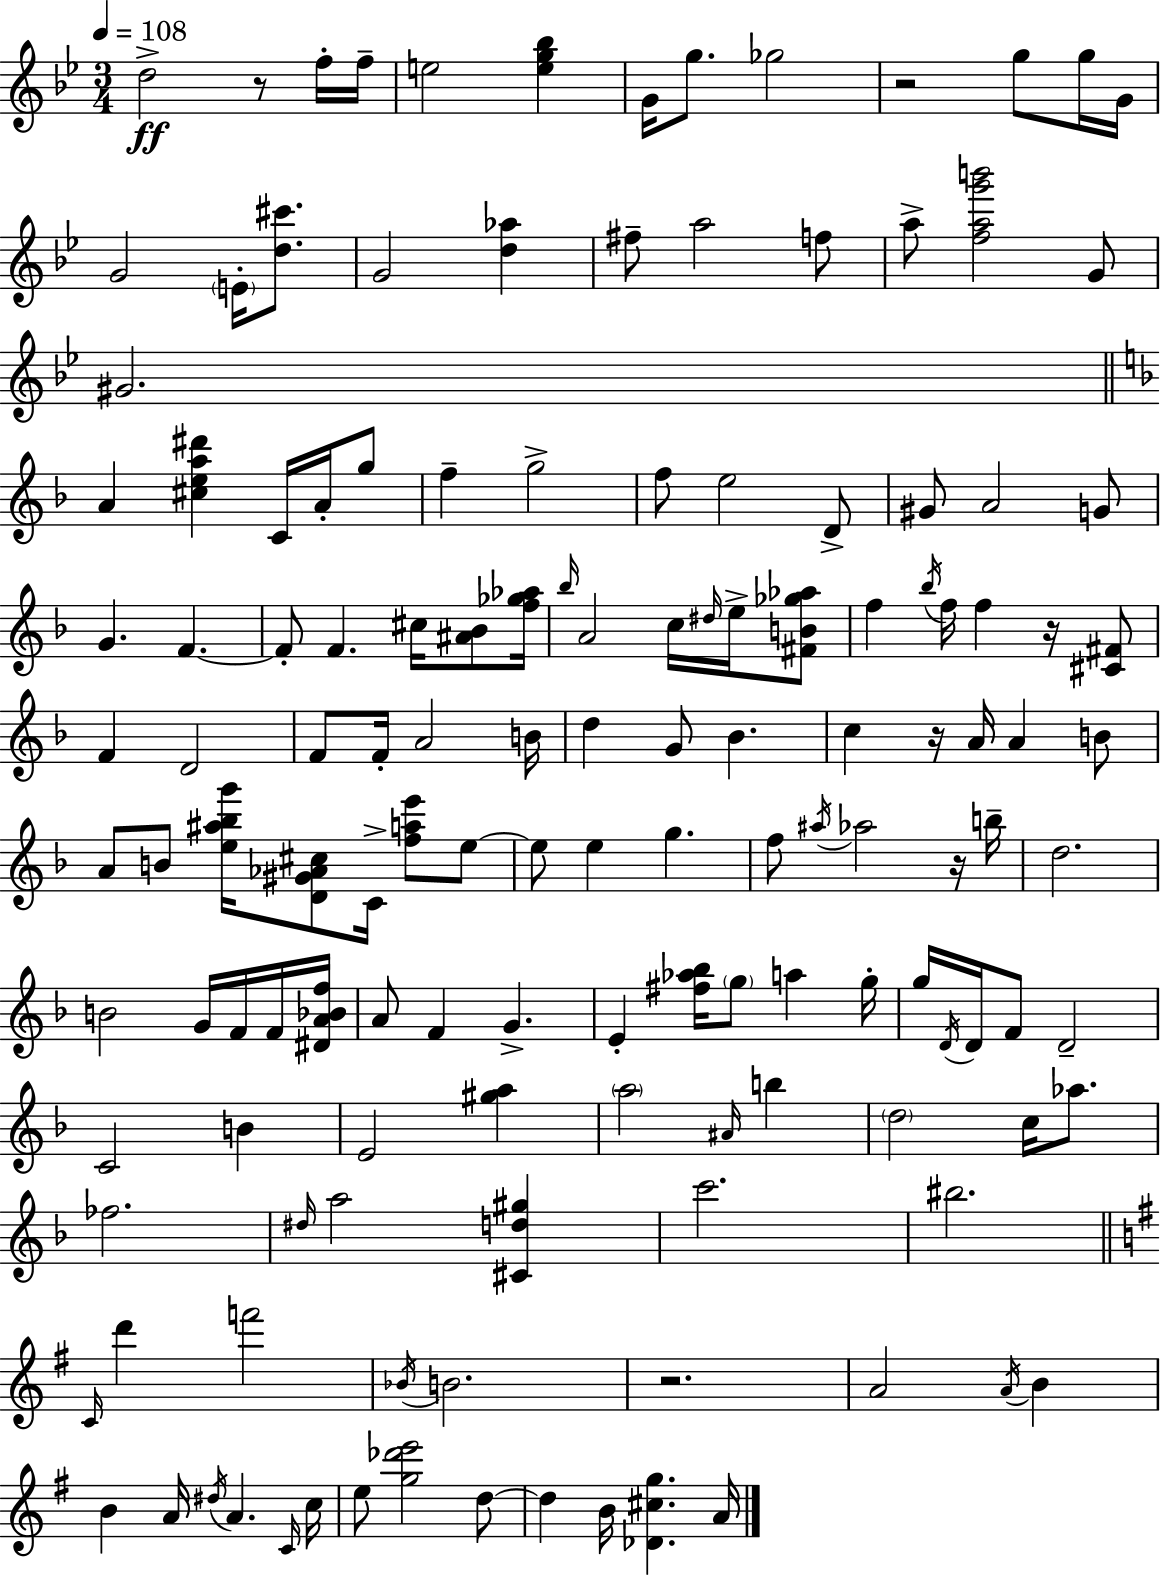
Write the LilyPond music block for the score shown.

{
  \clef treble
  \numericTimeSignature
  \time 3/4
  \key bes \major
  \tempo 4 = 108
  d''2->\ff r8 f''16-. f''16-- | e''2 <e'' g'' bes''>4 | g'16 g''8. ges''2 | r2 g''8 g''16 g'16 | \break g'2 \parenthesize e'16-. <d'' cis'''>8. | g'2 <d'' aes''>4 | fis''8-- a''2 f''8 | a''8-> <f'' a'' g''' b'''>2 g'8 | \break gis'2. | \bar "||" \break \key f \major a'4 <cis'' e'' a'' dis'''>4 c'16 a'16-. g''8 | f''4-- g''2-> | f''8 e''2 d'8-> | gis'8 a'2 g'8 | \break g'4. f'4.~ | f'8-. f'4. cis''16 <ais' bes'>8 <f'' ges'' aes''>16 | \grace { bes''16 } a'2 c''16 \grace { dis''16 } e''16-> <fis' b' ges'' aes''>8 | f''4 \acciaccatura { bes''16 } f''16 f''4 r16 <cis' fis'>8 | \break f'4 d'2 | f'8 f'16-. a'2 b'16 | d''4 g'8 bes'4. | c''4 r16 a'16 a'4 b'8 | \break a'8 b'8 <e'' ais'' bes'' g'''>16 <d' gis' aes' cis''>8 c'16-> <f'' a'' e'''>8 e''8~ | e''8 e''4 g''4. | f''8 \acciaccatura { ais''16 } aes''2 r16 b''16-- | d''2. | \break b'2 g'16 f'16 f'16 <dis' a' bes' f''>16 | a'8 f'4 g'4.-> | e'4-. <fis'' aes'' bes''>16 \parenthesize g''8 a''4 g''16-. | g''16 \acciaccatura { d'16 } d'16 f'8 d'2-- | \break c'2 b'4 | e'2 <gis'' a''>4 | \parenthesize a''2 \grace { ais'16 } b''4 | \parenthesize d''2 c''16 aes''8. | \break fes''2. | \grace { dis''16 } a''2 <cis' d'' gis''>4 | c'''2. | bis''2. | \break \bar "||" \break \key e \minor \grace { c'16 } d'''4 f'''2 | \acciaccatura { bes'16 } b'2. | r2. | a'2 \acciaccatura { a'16 } b'4 | \break b'4 a'16 \acciaccatura { dis''16 } a'4. \grace { c'16 } c''16 | e''8 <g'' des''' e'''>2 d''8~ | d''4 b'16 <des' cis'' g''>4. a'16 | \bar "|."
}